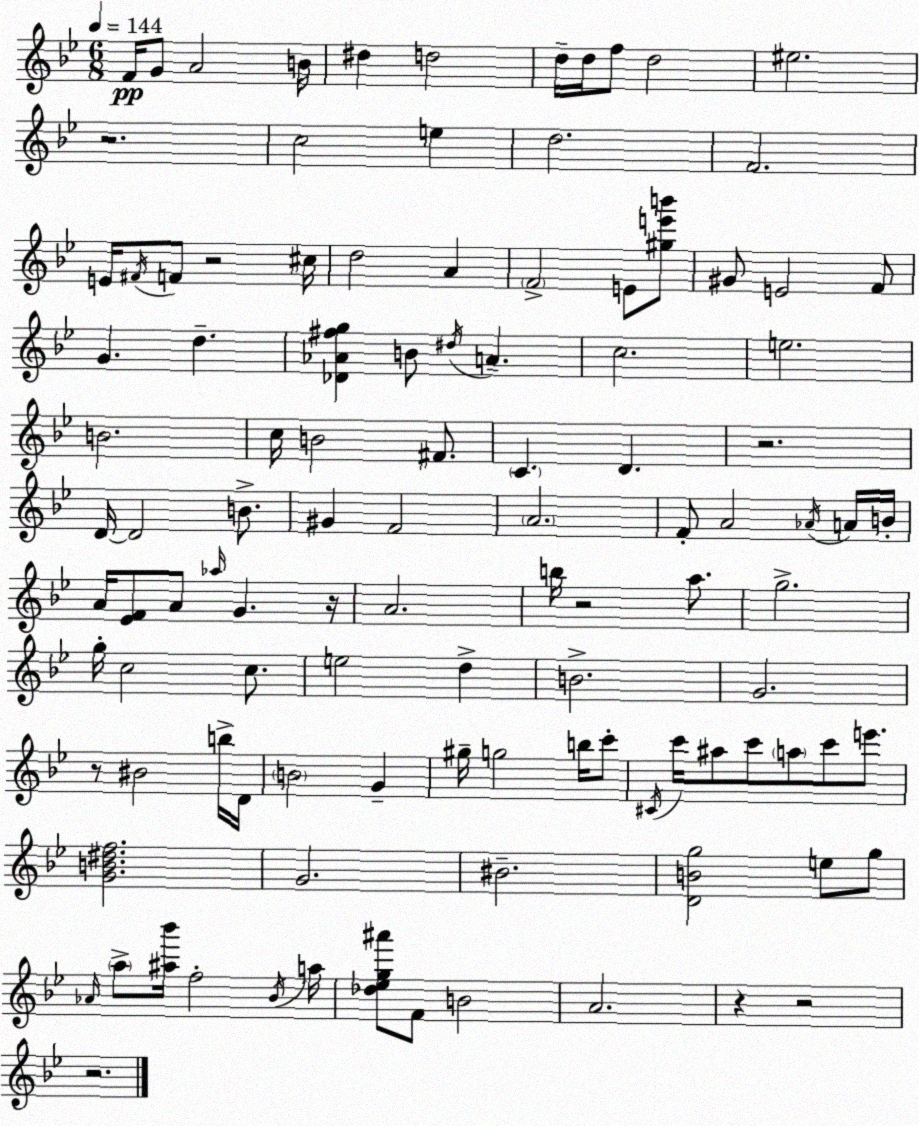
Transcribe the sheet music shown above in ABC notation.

X:1
T:
M:6/8
L:1/8
Q:1/4=144
K:Bb
!pp!F/2 G A4 =B/2 | ^d2 =d4 | !tenuto!d/2 d/2 f d4 | ^e6 |
z6 | c4 =e2 | d6 | F6 |
=E/2 {/^F/2} =F z4 ^c/2 | d4 A2 | !accent!F4 =E [^g=e'=b'] | ^G =E4 F |
G3 !tenuto!d3 | [_D_A^fg]2 =B {/^d/2} !tenuto!=A3 | c6 | =e6 |
=B6 | c/2 =B4 ^F3/2 | C3 D3 | z6 |
D/2- D4 !accent!=B3/2 | ^G2 F4 | A6 | .F A4 {/_A/2} =A/2 .=B/2 |
A/2 [EF] A {_a/2} G3 z/2 | A6 | =b/2 z4 a3/2 | !accent!g6 |
.g/2 c4 c3/2 | =e4 !accent!d2 | !accent!=B6 | G6 |
z ^B4 !accent!=b/2 D/2 | =B4 !tenuto!G2 | !tenuto!^g/2 =g4 =b/2 .c' | {/^C/2} =c'/2 ^a =c' =a =c' =e'3/2 |
[G=B^df]6 | G6 | !tenuto!^B6 | [D=Bg]4 =e g |
{_A/2} !accent!=a [^ab']/2 .f4 {/B/2} =a/2 | [_deg^a'] F =B4 | A6 | z2 z4 |
z6 |]